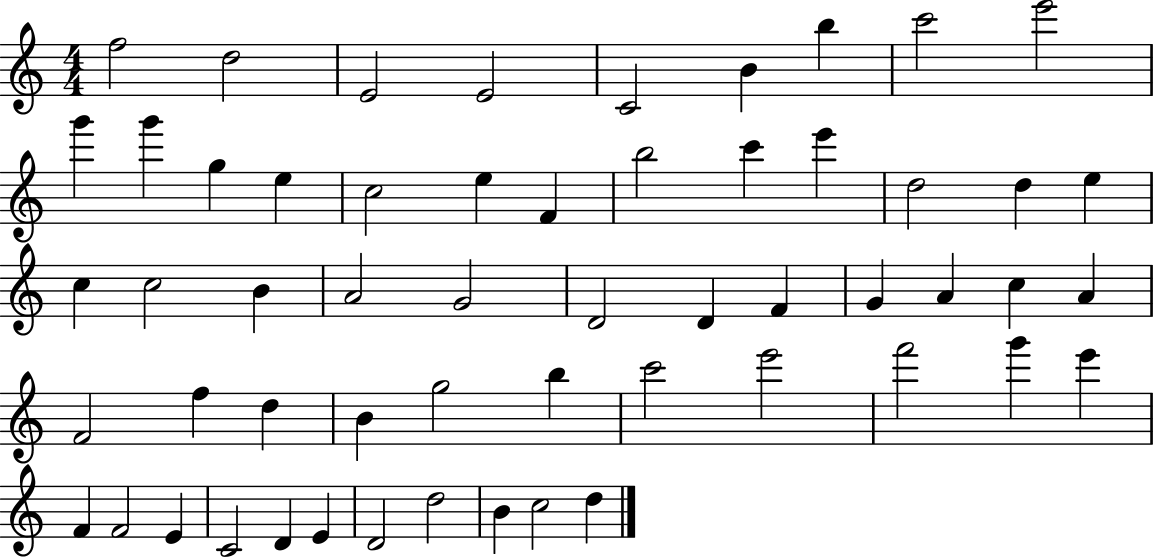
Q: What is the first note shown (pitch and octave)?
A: F5